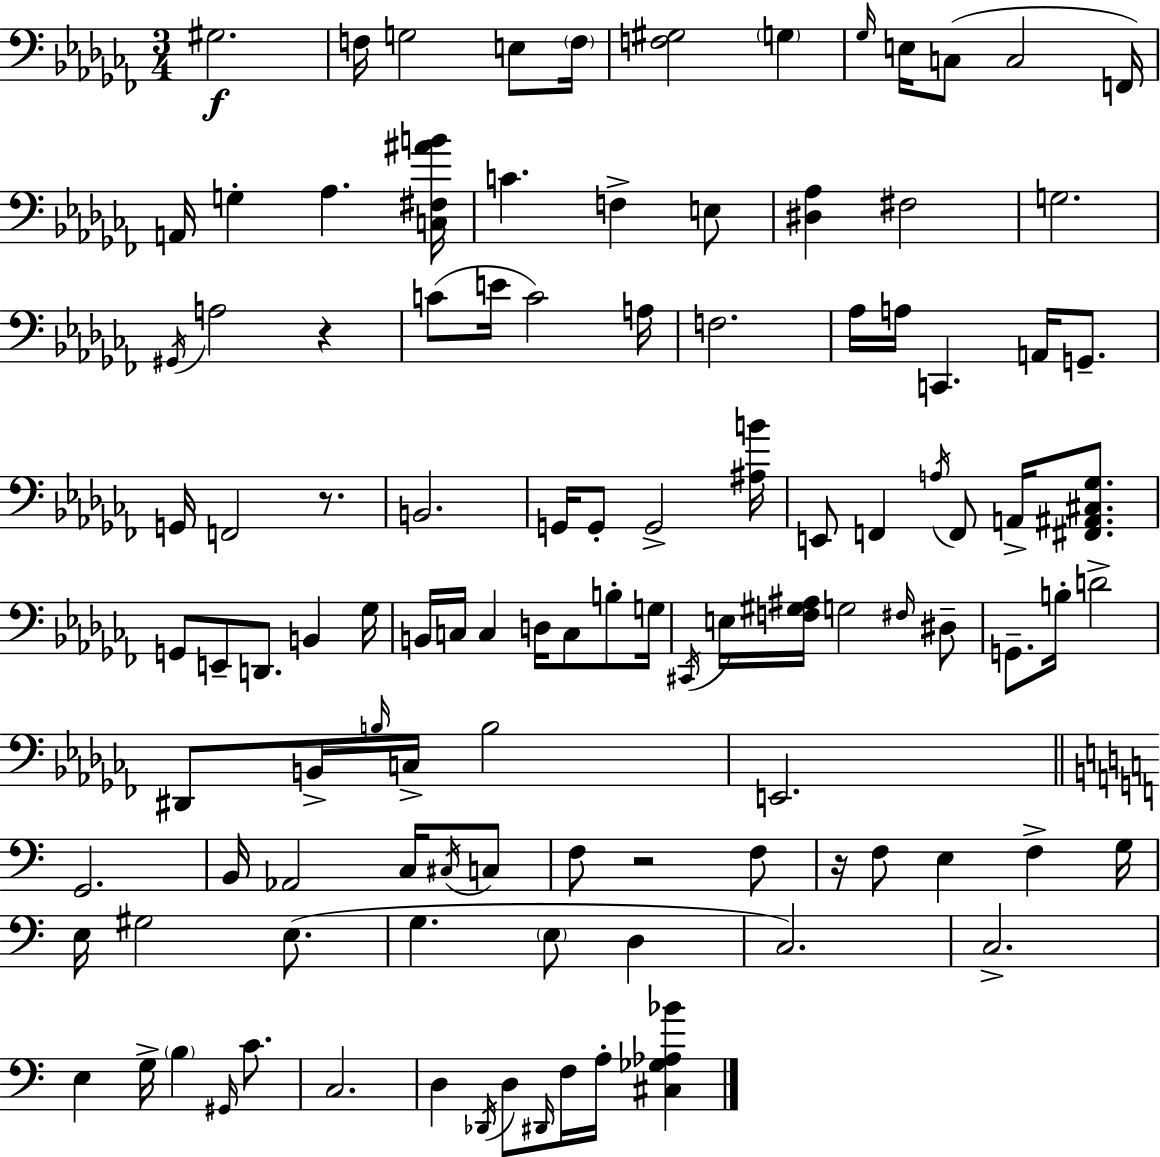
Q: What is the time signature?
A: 3/4